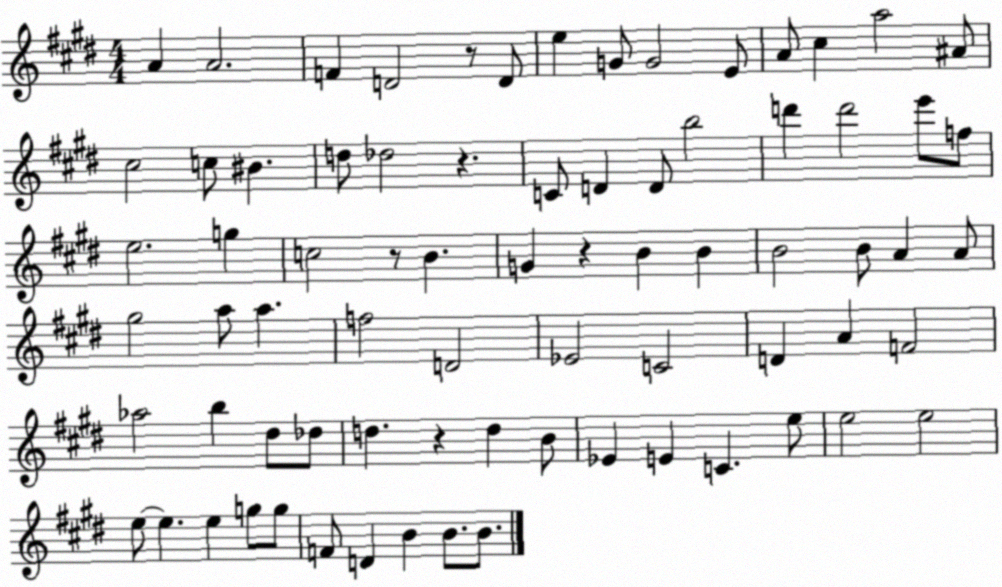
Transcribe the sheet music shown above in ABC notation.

X:1
T:
M:4/4
L:1/8
K:E
A2 A6 | =F2 =D4 z =D | e2 =G =G4 E | A c2 a4 ^A |
c4 =c ^B3 | =d _d4 z3 | =C =D2 =D b4 | =d'2 =d'4 e' =f |
e6 =g2 | =c4 z B3 | =G2 z2 B2 B2 | B4 B A2 A |
g4 a a3 | =f4 =D4 | _E4 =C4 | =D2 A2 =F4 |
_a4 b2 d _d | =d3 z2 =d2 B | _E2 =E2 =C3 =e | e4 e4 |
e- e3 e2 =g =g | =F =D2 B2 B3/2 B3/2 |]